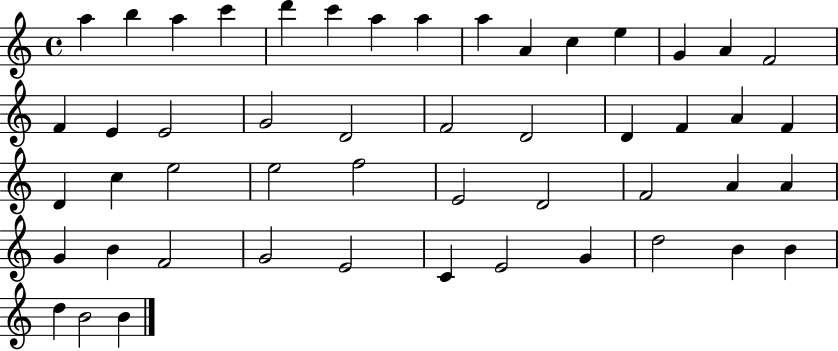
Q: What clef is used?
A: treble